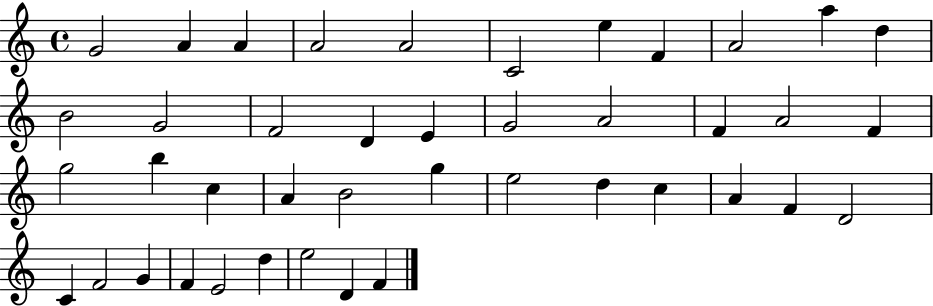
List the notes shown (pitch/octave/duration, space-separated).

G4/h A4/q A4/q A4/h A4/h C4/h E5/q F4/q A4/h A5/q D5/q B4/h G4/h F4/h D4/q E4/q G4/h A4/h F4/q A4/h F4/q G5/h B5/q C5/q A4/q B4/h G5/q E5/h D5/q C5/q A4/q F4/q D4/h C4/q F4/h G4/q F4/q E4/h D5/q E5/h D4/q F4/q